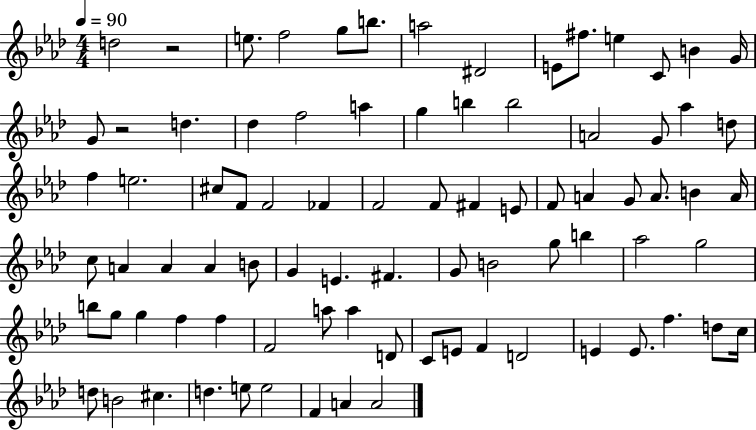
D5/h R/h E5/e. F5/h G5/e B5/e. A5/h D#4/h E4/e F#5/e. E5/q C4/e B4/q G4/s G4/e R/h D5/q. Db5/q F5/h A5/q G5/q B5/q B5/h A4/h G4/e Ab5/q D5/e F5/q E5/h. C#5/e F4/e F4/h Fb4/q F4/h F4/e F#4/q E4/e F4/e A4/q G4/e A4/e. B4/q A4/s C5/e A4/q A4/q A4/q B4/e G4/q E4/q. F#4/q. G4/e B4/h G5/e B5/q Ab5/h G5/h B5/e G5/e G5/q F5/q F5/q F4/h A5/e A5/q D4/e C4/e E4/e F4/q D4/h E4/q E4/e. F5/q. D5/e C5/s D5/e B4/h C#5/q. D5/q. E5/e E5/h F4/q A4/q A4/h